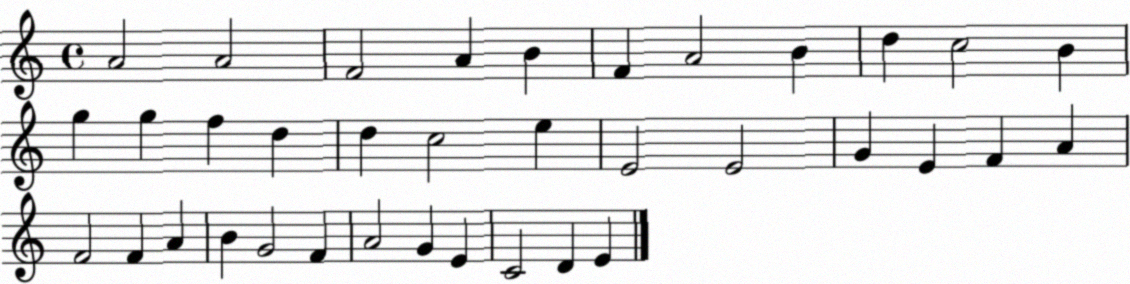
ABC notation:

X:1
T:
M:C
L:1/8
K:C
A4 A4 | F4 A2 B2 | F2 A4 B2 | d2 c4 B2 |
g2 g2 f2 d2 | d2 c4 e2 | E4 E4 | G2 E2 F2 A2 |
F4 F2 A2 | B2 G4 F2 | A4 G2 E2 | C4 D2 E2 |]